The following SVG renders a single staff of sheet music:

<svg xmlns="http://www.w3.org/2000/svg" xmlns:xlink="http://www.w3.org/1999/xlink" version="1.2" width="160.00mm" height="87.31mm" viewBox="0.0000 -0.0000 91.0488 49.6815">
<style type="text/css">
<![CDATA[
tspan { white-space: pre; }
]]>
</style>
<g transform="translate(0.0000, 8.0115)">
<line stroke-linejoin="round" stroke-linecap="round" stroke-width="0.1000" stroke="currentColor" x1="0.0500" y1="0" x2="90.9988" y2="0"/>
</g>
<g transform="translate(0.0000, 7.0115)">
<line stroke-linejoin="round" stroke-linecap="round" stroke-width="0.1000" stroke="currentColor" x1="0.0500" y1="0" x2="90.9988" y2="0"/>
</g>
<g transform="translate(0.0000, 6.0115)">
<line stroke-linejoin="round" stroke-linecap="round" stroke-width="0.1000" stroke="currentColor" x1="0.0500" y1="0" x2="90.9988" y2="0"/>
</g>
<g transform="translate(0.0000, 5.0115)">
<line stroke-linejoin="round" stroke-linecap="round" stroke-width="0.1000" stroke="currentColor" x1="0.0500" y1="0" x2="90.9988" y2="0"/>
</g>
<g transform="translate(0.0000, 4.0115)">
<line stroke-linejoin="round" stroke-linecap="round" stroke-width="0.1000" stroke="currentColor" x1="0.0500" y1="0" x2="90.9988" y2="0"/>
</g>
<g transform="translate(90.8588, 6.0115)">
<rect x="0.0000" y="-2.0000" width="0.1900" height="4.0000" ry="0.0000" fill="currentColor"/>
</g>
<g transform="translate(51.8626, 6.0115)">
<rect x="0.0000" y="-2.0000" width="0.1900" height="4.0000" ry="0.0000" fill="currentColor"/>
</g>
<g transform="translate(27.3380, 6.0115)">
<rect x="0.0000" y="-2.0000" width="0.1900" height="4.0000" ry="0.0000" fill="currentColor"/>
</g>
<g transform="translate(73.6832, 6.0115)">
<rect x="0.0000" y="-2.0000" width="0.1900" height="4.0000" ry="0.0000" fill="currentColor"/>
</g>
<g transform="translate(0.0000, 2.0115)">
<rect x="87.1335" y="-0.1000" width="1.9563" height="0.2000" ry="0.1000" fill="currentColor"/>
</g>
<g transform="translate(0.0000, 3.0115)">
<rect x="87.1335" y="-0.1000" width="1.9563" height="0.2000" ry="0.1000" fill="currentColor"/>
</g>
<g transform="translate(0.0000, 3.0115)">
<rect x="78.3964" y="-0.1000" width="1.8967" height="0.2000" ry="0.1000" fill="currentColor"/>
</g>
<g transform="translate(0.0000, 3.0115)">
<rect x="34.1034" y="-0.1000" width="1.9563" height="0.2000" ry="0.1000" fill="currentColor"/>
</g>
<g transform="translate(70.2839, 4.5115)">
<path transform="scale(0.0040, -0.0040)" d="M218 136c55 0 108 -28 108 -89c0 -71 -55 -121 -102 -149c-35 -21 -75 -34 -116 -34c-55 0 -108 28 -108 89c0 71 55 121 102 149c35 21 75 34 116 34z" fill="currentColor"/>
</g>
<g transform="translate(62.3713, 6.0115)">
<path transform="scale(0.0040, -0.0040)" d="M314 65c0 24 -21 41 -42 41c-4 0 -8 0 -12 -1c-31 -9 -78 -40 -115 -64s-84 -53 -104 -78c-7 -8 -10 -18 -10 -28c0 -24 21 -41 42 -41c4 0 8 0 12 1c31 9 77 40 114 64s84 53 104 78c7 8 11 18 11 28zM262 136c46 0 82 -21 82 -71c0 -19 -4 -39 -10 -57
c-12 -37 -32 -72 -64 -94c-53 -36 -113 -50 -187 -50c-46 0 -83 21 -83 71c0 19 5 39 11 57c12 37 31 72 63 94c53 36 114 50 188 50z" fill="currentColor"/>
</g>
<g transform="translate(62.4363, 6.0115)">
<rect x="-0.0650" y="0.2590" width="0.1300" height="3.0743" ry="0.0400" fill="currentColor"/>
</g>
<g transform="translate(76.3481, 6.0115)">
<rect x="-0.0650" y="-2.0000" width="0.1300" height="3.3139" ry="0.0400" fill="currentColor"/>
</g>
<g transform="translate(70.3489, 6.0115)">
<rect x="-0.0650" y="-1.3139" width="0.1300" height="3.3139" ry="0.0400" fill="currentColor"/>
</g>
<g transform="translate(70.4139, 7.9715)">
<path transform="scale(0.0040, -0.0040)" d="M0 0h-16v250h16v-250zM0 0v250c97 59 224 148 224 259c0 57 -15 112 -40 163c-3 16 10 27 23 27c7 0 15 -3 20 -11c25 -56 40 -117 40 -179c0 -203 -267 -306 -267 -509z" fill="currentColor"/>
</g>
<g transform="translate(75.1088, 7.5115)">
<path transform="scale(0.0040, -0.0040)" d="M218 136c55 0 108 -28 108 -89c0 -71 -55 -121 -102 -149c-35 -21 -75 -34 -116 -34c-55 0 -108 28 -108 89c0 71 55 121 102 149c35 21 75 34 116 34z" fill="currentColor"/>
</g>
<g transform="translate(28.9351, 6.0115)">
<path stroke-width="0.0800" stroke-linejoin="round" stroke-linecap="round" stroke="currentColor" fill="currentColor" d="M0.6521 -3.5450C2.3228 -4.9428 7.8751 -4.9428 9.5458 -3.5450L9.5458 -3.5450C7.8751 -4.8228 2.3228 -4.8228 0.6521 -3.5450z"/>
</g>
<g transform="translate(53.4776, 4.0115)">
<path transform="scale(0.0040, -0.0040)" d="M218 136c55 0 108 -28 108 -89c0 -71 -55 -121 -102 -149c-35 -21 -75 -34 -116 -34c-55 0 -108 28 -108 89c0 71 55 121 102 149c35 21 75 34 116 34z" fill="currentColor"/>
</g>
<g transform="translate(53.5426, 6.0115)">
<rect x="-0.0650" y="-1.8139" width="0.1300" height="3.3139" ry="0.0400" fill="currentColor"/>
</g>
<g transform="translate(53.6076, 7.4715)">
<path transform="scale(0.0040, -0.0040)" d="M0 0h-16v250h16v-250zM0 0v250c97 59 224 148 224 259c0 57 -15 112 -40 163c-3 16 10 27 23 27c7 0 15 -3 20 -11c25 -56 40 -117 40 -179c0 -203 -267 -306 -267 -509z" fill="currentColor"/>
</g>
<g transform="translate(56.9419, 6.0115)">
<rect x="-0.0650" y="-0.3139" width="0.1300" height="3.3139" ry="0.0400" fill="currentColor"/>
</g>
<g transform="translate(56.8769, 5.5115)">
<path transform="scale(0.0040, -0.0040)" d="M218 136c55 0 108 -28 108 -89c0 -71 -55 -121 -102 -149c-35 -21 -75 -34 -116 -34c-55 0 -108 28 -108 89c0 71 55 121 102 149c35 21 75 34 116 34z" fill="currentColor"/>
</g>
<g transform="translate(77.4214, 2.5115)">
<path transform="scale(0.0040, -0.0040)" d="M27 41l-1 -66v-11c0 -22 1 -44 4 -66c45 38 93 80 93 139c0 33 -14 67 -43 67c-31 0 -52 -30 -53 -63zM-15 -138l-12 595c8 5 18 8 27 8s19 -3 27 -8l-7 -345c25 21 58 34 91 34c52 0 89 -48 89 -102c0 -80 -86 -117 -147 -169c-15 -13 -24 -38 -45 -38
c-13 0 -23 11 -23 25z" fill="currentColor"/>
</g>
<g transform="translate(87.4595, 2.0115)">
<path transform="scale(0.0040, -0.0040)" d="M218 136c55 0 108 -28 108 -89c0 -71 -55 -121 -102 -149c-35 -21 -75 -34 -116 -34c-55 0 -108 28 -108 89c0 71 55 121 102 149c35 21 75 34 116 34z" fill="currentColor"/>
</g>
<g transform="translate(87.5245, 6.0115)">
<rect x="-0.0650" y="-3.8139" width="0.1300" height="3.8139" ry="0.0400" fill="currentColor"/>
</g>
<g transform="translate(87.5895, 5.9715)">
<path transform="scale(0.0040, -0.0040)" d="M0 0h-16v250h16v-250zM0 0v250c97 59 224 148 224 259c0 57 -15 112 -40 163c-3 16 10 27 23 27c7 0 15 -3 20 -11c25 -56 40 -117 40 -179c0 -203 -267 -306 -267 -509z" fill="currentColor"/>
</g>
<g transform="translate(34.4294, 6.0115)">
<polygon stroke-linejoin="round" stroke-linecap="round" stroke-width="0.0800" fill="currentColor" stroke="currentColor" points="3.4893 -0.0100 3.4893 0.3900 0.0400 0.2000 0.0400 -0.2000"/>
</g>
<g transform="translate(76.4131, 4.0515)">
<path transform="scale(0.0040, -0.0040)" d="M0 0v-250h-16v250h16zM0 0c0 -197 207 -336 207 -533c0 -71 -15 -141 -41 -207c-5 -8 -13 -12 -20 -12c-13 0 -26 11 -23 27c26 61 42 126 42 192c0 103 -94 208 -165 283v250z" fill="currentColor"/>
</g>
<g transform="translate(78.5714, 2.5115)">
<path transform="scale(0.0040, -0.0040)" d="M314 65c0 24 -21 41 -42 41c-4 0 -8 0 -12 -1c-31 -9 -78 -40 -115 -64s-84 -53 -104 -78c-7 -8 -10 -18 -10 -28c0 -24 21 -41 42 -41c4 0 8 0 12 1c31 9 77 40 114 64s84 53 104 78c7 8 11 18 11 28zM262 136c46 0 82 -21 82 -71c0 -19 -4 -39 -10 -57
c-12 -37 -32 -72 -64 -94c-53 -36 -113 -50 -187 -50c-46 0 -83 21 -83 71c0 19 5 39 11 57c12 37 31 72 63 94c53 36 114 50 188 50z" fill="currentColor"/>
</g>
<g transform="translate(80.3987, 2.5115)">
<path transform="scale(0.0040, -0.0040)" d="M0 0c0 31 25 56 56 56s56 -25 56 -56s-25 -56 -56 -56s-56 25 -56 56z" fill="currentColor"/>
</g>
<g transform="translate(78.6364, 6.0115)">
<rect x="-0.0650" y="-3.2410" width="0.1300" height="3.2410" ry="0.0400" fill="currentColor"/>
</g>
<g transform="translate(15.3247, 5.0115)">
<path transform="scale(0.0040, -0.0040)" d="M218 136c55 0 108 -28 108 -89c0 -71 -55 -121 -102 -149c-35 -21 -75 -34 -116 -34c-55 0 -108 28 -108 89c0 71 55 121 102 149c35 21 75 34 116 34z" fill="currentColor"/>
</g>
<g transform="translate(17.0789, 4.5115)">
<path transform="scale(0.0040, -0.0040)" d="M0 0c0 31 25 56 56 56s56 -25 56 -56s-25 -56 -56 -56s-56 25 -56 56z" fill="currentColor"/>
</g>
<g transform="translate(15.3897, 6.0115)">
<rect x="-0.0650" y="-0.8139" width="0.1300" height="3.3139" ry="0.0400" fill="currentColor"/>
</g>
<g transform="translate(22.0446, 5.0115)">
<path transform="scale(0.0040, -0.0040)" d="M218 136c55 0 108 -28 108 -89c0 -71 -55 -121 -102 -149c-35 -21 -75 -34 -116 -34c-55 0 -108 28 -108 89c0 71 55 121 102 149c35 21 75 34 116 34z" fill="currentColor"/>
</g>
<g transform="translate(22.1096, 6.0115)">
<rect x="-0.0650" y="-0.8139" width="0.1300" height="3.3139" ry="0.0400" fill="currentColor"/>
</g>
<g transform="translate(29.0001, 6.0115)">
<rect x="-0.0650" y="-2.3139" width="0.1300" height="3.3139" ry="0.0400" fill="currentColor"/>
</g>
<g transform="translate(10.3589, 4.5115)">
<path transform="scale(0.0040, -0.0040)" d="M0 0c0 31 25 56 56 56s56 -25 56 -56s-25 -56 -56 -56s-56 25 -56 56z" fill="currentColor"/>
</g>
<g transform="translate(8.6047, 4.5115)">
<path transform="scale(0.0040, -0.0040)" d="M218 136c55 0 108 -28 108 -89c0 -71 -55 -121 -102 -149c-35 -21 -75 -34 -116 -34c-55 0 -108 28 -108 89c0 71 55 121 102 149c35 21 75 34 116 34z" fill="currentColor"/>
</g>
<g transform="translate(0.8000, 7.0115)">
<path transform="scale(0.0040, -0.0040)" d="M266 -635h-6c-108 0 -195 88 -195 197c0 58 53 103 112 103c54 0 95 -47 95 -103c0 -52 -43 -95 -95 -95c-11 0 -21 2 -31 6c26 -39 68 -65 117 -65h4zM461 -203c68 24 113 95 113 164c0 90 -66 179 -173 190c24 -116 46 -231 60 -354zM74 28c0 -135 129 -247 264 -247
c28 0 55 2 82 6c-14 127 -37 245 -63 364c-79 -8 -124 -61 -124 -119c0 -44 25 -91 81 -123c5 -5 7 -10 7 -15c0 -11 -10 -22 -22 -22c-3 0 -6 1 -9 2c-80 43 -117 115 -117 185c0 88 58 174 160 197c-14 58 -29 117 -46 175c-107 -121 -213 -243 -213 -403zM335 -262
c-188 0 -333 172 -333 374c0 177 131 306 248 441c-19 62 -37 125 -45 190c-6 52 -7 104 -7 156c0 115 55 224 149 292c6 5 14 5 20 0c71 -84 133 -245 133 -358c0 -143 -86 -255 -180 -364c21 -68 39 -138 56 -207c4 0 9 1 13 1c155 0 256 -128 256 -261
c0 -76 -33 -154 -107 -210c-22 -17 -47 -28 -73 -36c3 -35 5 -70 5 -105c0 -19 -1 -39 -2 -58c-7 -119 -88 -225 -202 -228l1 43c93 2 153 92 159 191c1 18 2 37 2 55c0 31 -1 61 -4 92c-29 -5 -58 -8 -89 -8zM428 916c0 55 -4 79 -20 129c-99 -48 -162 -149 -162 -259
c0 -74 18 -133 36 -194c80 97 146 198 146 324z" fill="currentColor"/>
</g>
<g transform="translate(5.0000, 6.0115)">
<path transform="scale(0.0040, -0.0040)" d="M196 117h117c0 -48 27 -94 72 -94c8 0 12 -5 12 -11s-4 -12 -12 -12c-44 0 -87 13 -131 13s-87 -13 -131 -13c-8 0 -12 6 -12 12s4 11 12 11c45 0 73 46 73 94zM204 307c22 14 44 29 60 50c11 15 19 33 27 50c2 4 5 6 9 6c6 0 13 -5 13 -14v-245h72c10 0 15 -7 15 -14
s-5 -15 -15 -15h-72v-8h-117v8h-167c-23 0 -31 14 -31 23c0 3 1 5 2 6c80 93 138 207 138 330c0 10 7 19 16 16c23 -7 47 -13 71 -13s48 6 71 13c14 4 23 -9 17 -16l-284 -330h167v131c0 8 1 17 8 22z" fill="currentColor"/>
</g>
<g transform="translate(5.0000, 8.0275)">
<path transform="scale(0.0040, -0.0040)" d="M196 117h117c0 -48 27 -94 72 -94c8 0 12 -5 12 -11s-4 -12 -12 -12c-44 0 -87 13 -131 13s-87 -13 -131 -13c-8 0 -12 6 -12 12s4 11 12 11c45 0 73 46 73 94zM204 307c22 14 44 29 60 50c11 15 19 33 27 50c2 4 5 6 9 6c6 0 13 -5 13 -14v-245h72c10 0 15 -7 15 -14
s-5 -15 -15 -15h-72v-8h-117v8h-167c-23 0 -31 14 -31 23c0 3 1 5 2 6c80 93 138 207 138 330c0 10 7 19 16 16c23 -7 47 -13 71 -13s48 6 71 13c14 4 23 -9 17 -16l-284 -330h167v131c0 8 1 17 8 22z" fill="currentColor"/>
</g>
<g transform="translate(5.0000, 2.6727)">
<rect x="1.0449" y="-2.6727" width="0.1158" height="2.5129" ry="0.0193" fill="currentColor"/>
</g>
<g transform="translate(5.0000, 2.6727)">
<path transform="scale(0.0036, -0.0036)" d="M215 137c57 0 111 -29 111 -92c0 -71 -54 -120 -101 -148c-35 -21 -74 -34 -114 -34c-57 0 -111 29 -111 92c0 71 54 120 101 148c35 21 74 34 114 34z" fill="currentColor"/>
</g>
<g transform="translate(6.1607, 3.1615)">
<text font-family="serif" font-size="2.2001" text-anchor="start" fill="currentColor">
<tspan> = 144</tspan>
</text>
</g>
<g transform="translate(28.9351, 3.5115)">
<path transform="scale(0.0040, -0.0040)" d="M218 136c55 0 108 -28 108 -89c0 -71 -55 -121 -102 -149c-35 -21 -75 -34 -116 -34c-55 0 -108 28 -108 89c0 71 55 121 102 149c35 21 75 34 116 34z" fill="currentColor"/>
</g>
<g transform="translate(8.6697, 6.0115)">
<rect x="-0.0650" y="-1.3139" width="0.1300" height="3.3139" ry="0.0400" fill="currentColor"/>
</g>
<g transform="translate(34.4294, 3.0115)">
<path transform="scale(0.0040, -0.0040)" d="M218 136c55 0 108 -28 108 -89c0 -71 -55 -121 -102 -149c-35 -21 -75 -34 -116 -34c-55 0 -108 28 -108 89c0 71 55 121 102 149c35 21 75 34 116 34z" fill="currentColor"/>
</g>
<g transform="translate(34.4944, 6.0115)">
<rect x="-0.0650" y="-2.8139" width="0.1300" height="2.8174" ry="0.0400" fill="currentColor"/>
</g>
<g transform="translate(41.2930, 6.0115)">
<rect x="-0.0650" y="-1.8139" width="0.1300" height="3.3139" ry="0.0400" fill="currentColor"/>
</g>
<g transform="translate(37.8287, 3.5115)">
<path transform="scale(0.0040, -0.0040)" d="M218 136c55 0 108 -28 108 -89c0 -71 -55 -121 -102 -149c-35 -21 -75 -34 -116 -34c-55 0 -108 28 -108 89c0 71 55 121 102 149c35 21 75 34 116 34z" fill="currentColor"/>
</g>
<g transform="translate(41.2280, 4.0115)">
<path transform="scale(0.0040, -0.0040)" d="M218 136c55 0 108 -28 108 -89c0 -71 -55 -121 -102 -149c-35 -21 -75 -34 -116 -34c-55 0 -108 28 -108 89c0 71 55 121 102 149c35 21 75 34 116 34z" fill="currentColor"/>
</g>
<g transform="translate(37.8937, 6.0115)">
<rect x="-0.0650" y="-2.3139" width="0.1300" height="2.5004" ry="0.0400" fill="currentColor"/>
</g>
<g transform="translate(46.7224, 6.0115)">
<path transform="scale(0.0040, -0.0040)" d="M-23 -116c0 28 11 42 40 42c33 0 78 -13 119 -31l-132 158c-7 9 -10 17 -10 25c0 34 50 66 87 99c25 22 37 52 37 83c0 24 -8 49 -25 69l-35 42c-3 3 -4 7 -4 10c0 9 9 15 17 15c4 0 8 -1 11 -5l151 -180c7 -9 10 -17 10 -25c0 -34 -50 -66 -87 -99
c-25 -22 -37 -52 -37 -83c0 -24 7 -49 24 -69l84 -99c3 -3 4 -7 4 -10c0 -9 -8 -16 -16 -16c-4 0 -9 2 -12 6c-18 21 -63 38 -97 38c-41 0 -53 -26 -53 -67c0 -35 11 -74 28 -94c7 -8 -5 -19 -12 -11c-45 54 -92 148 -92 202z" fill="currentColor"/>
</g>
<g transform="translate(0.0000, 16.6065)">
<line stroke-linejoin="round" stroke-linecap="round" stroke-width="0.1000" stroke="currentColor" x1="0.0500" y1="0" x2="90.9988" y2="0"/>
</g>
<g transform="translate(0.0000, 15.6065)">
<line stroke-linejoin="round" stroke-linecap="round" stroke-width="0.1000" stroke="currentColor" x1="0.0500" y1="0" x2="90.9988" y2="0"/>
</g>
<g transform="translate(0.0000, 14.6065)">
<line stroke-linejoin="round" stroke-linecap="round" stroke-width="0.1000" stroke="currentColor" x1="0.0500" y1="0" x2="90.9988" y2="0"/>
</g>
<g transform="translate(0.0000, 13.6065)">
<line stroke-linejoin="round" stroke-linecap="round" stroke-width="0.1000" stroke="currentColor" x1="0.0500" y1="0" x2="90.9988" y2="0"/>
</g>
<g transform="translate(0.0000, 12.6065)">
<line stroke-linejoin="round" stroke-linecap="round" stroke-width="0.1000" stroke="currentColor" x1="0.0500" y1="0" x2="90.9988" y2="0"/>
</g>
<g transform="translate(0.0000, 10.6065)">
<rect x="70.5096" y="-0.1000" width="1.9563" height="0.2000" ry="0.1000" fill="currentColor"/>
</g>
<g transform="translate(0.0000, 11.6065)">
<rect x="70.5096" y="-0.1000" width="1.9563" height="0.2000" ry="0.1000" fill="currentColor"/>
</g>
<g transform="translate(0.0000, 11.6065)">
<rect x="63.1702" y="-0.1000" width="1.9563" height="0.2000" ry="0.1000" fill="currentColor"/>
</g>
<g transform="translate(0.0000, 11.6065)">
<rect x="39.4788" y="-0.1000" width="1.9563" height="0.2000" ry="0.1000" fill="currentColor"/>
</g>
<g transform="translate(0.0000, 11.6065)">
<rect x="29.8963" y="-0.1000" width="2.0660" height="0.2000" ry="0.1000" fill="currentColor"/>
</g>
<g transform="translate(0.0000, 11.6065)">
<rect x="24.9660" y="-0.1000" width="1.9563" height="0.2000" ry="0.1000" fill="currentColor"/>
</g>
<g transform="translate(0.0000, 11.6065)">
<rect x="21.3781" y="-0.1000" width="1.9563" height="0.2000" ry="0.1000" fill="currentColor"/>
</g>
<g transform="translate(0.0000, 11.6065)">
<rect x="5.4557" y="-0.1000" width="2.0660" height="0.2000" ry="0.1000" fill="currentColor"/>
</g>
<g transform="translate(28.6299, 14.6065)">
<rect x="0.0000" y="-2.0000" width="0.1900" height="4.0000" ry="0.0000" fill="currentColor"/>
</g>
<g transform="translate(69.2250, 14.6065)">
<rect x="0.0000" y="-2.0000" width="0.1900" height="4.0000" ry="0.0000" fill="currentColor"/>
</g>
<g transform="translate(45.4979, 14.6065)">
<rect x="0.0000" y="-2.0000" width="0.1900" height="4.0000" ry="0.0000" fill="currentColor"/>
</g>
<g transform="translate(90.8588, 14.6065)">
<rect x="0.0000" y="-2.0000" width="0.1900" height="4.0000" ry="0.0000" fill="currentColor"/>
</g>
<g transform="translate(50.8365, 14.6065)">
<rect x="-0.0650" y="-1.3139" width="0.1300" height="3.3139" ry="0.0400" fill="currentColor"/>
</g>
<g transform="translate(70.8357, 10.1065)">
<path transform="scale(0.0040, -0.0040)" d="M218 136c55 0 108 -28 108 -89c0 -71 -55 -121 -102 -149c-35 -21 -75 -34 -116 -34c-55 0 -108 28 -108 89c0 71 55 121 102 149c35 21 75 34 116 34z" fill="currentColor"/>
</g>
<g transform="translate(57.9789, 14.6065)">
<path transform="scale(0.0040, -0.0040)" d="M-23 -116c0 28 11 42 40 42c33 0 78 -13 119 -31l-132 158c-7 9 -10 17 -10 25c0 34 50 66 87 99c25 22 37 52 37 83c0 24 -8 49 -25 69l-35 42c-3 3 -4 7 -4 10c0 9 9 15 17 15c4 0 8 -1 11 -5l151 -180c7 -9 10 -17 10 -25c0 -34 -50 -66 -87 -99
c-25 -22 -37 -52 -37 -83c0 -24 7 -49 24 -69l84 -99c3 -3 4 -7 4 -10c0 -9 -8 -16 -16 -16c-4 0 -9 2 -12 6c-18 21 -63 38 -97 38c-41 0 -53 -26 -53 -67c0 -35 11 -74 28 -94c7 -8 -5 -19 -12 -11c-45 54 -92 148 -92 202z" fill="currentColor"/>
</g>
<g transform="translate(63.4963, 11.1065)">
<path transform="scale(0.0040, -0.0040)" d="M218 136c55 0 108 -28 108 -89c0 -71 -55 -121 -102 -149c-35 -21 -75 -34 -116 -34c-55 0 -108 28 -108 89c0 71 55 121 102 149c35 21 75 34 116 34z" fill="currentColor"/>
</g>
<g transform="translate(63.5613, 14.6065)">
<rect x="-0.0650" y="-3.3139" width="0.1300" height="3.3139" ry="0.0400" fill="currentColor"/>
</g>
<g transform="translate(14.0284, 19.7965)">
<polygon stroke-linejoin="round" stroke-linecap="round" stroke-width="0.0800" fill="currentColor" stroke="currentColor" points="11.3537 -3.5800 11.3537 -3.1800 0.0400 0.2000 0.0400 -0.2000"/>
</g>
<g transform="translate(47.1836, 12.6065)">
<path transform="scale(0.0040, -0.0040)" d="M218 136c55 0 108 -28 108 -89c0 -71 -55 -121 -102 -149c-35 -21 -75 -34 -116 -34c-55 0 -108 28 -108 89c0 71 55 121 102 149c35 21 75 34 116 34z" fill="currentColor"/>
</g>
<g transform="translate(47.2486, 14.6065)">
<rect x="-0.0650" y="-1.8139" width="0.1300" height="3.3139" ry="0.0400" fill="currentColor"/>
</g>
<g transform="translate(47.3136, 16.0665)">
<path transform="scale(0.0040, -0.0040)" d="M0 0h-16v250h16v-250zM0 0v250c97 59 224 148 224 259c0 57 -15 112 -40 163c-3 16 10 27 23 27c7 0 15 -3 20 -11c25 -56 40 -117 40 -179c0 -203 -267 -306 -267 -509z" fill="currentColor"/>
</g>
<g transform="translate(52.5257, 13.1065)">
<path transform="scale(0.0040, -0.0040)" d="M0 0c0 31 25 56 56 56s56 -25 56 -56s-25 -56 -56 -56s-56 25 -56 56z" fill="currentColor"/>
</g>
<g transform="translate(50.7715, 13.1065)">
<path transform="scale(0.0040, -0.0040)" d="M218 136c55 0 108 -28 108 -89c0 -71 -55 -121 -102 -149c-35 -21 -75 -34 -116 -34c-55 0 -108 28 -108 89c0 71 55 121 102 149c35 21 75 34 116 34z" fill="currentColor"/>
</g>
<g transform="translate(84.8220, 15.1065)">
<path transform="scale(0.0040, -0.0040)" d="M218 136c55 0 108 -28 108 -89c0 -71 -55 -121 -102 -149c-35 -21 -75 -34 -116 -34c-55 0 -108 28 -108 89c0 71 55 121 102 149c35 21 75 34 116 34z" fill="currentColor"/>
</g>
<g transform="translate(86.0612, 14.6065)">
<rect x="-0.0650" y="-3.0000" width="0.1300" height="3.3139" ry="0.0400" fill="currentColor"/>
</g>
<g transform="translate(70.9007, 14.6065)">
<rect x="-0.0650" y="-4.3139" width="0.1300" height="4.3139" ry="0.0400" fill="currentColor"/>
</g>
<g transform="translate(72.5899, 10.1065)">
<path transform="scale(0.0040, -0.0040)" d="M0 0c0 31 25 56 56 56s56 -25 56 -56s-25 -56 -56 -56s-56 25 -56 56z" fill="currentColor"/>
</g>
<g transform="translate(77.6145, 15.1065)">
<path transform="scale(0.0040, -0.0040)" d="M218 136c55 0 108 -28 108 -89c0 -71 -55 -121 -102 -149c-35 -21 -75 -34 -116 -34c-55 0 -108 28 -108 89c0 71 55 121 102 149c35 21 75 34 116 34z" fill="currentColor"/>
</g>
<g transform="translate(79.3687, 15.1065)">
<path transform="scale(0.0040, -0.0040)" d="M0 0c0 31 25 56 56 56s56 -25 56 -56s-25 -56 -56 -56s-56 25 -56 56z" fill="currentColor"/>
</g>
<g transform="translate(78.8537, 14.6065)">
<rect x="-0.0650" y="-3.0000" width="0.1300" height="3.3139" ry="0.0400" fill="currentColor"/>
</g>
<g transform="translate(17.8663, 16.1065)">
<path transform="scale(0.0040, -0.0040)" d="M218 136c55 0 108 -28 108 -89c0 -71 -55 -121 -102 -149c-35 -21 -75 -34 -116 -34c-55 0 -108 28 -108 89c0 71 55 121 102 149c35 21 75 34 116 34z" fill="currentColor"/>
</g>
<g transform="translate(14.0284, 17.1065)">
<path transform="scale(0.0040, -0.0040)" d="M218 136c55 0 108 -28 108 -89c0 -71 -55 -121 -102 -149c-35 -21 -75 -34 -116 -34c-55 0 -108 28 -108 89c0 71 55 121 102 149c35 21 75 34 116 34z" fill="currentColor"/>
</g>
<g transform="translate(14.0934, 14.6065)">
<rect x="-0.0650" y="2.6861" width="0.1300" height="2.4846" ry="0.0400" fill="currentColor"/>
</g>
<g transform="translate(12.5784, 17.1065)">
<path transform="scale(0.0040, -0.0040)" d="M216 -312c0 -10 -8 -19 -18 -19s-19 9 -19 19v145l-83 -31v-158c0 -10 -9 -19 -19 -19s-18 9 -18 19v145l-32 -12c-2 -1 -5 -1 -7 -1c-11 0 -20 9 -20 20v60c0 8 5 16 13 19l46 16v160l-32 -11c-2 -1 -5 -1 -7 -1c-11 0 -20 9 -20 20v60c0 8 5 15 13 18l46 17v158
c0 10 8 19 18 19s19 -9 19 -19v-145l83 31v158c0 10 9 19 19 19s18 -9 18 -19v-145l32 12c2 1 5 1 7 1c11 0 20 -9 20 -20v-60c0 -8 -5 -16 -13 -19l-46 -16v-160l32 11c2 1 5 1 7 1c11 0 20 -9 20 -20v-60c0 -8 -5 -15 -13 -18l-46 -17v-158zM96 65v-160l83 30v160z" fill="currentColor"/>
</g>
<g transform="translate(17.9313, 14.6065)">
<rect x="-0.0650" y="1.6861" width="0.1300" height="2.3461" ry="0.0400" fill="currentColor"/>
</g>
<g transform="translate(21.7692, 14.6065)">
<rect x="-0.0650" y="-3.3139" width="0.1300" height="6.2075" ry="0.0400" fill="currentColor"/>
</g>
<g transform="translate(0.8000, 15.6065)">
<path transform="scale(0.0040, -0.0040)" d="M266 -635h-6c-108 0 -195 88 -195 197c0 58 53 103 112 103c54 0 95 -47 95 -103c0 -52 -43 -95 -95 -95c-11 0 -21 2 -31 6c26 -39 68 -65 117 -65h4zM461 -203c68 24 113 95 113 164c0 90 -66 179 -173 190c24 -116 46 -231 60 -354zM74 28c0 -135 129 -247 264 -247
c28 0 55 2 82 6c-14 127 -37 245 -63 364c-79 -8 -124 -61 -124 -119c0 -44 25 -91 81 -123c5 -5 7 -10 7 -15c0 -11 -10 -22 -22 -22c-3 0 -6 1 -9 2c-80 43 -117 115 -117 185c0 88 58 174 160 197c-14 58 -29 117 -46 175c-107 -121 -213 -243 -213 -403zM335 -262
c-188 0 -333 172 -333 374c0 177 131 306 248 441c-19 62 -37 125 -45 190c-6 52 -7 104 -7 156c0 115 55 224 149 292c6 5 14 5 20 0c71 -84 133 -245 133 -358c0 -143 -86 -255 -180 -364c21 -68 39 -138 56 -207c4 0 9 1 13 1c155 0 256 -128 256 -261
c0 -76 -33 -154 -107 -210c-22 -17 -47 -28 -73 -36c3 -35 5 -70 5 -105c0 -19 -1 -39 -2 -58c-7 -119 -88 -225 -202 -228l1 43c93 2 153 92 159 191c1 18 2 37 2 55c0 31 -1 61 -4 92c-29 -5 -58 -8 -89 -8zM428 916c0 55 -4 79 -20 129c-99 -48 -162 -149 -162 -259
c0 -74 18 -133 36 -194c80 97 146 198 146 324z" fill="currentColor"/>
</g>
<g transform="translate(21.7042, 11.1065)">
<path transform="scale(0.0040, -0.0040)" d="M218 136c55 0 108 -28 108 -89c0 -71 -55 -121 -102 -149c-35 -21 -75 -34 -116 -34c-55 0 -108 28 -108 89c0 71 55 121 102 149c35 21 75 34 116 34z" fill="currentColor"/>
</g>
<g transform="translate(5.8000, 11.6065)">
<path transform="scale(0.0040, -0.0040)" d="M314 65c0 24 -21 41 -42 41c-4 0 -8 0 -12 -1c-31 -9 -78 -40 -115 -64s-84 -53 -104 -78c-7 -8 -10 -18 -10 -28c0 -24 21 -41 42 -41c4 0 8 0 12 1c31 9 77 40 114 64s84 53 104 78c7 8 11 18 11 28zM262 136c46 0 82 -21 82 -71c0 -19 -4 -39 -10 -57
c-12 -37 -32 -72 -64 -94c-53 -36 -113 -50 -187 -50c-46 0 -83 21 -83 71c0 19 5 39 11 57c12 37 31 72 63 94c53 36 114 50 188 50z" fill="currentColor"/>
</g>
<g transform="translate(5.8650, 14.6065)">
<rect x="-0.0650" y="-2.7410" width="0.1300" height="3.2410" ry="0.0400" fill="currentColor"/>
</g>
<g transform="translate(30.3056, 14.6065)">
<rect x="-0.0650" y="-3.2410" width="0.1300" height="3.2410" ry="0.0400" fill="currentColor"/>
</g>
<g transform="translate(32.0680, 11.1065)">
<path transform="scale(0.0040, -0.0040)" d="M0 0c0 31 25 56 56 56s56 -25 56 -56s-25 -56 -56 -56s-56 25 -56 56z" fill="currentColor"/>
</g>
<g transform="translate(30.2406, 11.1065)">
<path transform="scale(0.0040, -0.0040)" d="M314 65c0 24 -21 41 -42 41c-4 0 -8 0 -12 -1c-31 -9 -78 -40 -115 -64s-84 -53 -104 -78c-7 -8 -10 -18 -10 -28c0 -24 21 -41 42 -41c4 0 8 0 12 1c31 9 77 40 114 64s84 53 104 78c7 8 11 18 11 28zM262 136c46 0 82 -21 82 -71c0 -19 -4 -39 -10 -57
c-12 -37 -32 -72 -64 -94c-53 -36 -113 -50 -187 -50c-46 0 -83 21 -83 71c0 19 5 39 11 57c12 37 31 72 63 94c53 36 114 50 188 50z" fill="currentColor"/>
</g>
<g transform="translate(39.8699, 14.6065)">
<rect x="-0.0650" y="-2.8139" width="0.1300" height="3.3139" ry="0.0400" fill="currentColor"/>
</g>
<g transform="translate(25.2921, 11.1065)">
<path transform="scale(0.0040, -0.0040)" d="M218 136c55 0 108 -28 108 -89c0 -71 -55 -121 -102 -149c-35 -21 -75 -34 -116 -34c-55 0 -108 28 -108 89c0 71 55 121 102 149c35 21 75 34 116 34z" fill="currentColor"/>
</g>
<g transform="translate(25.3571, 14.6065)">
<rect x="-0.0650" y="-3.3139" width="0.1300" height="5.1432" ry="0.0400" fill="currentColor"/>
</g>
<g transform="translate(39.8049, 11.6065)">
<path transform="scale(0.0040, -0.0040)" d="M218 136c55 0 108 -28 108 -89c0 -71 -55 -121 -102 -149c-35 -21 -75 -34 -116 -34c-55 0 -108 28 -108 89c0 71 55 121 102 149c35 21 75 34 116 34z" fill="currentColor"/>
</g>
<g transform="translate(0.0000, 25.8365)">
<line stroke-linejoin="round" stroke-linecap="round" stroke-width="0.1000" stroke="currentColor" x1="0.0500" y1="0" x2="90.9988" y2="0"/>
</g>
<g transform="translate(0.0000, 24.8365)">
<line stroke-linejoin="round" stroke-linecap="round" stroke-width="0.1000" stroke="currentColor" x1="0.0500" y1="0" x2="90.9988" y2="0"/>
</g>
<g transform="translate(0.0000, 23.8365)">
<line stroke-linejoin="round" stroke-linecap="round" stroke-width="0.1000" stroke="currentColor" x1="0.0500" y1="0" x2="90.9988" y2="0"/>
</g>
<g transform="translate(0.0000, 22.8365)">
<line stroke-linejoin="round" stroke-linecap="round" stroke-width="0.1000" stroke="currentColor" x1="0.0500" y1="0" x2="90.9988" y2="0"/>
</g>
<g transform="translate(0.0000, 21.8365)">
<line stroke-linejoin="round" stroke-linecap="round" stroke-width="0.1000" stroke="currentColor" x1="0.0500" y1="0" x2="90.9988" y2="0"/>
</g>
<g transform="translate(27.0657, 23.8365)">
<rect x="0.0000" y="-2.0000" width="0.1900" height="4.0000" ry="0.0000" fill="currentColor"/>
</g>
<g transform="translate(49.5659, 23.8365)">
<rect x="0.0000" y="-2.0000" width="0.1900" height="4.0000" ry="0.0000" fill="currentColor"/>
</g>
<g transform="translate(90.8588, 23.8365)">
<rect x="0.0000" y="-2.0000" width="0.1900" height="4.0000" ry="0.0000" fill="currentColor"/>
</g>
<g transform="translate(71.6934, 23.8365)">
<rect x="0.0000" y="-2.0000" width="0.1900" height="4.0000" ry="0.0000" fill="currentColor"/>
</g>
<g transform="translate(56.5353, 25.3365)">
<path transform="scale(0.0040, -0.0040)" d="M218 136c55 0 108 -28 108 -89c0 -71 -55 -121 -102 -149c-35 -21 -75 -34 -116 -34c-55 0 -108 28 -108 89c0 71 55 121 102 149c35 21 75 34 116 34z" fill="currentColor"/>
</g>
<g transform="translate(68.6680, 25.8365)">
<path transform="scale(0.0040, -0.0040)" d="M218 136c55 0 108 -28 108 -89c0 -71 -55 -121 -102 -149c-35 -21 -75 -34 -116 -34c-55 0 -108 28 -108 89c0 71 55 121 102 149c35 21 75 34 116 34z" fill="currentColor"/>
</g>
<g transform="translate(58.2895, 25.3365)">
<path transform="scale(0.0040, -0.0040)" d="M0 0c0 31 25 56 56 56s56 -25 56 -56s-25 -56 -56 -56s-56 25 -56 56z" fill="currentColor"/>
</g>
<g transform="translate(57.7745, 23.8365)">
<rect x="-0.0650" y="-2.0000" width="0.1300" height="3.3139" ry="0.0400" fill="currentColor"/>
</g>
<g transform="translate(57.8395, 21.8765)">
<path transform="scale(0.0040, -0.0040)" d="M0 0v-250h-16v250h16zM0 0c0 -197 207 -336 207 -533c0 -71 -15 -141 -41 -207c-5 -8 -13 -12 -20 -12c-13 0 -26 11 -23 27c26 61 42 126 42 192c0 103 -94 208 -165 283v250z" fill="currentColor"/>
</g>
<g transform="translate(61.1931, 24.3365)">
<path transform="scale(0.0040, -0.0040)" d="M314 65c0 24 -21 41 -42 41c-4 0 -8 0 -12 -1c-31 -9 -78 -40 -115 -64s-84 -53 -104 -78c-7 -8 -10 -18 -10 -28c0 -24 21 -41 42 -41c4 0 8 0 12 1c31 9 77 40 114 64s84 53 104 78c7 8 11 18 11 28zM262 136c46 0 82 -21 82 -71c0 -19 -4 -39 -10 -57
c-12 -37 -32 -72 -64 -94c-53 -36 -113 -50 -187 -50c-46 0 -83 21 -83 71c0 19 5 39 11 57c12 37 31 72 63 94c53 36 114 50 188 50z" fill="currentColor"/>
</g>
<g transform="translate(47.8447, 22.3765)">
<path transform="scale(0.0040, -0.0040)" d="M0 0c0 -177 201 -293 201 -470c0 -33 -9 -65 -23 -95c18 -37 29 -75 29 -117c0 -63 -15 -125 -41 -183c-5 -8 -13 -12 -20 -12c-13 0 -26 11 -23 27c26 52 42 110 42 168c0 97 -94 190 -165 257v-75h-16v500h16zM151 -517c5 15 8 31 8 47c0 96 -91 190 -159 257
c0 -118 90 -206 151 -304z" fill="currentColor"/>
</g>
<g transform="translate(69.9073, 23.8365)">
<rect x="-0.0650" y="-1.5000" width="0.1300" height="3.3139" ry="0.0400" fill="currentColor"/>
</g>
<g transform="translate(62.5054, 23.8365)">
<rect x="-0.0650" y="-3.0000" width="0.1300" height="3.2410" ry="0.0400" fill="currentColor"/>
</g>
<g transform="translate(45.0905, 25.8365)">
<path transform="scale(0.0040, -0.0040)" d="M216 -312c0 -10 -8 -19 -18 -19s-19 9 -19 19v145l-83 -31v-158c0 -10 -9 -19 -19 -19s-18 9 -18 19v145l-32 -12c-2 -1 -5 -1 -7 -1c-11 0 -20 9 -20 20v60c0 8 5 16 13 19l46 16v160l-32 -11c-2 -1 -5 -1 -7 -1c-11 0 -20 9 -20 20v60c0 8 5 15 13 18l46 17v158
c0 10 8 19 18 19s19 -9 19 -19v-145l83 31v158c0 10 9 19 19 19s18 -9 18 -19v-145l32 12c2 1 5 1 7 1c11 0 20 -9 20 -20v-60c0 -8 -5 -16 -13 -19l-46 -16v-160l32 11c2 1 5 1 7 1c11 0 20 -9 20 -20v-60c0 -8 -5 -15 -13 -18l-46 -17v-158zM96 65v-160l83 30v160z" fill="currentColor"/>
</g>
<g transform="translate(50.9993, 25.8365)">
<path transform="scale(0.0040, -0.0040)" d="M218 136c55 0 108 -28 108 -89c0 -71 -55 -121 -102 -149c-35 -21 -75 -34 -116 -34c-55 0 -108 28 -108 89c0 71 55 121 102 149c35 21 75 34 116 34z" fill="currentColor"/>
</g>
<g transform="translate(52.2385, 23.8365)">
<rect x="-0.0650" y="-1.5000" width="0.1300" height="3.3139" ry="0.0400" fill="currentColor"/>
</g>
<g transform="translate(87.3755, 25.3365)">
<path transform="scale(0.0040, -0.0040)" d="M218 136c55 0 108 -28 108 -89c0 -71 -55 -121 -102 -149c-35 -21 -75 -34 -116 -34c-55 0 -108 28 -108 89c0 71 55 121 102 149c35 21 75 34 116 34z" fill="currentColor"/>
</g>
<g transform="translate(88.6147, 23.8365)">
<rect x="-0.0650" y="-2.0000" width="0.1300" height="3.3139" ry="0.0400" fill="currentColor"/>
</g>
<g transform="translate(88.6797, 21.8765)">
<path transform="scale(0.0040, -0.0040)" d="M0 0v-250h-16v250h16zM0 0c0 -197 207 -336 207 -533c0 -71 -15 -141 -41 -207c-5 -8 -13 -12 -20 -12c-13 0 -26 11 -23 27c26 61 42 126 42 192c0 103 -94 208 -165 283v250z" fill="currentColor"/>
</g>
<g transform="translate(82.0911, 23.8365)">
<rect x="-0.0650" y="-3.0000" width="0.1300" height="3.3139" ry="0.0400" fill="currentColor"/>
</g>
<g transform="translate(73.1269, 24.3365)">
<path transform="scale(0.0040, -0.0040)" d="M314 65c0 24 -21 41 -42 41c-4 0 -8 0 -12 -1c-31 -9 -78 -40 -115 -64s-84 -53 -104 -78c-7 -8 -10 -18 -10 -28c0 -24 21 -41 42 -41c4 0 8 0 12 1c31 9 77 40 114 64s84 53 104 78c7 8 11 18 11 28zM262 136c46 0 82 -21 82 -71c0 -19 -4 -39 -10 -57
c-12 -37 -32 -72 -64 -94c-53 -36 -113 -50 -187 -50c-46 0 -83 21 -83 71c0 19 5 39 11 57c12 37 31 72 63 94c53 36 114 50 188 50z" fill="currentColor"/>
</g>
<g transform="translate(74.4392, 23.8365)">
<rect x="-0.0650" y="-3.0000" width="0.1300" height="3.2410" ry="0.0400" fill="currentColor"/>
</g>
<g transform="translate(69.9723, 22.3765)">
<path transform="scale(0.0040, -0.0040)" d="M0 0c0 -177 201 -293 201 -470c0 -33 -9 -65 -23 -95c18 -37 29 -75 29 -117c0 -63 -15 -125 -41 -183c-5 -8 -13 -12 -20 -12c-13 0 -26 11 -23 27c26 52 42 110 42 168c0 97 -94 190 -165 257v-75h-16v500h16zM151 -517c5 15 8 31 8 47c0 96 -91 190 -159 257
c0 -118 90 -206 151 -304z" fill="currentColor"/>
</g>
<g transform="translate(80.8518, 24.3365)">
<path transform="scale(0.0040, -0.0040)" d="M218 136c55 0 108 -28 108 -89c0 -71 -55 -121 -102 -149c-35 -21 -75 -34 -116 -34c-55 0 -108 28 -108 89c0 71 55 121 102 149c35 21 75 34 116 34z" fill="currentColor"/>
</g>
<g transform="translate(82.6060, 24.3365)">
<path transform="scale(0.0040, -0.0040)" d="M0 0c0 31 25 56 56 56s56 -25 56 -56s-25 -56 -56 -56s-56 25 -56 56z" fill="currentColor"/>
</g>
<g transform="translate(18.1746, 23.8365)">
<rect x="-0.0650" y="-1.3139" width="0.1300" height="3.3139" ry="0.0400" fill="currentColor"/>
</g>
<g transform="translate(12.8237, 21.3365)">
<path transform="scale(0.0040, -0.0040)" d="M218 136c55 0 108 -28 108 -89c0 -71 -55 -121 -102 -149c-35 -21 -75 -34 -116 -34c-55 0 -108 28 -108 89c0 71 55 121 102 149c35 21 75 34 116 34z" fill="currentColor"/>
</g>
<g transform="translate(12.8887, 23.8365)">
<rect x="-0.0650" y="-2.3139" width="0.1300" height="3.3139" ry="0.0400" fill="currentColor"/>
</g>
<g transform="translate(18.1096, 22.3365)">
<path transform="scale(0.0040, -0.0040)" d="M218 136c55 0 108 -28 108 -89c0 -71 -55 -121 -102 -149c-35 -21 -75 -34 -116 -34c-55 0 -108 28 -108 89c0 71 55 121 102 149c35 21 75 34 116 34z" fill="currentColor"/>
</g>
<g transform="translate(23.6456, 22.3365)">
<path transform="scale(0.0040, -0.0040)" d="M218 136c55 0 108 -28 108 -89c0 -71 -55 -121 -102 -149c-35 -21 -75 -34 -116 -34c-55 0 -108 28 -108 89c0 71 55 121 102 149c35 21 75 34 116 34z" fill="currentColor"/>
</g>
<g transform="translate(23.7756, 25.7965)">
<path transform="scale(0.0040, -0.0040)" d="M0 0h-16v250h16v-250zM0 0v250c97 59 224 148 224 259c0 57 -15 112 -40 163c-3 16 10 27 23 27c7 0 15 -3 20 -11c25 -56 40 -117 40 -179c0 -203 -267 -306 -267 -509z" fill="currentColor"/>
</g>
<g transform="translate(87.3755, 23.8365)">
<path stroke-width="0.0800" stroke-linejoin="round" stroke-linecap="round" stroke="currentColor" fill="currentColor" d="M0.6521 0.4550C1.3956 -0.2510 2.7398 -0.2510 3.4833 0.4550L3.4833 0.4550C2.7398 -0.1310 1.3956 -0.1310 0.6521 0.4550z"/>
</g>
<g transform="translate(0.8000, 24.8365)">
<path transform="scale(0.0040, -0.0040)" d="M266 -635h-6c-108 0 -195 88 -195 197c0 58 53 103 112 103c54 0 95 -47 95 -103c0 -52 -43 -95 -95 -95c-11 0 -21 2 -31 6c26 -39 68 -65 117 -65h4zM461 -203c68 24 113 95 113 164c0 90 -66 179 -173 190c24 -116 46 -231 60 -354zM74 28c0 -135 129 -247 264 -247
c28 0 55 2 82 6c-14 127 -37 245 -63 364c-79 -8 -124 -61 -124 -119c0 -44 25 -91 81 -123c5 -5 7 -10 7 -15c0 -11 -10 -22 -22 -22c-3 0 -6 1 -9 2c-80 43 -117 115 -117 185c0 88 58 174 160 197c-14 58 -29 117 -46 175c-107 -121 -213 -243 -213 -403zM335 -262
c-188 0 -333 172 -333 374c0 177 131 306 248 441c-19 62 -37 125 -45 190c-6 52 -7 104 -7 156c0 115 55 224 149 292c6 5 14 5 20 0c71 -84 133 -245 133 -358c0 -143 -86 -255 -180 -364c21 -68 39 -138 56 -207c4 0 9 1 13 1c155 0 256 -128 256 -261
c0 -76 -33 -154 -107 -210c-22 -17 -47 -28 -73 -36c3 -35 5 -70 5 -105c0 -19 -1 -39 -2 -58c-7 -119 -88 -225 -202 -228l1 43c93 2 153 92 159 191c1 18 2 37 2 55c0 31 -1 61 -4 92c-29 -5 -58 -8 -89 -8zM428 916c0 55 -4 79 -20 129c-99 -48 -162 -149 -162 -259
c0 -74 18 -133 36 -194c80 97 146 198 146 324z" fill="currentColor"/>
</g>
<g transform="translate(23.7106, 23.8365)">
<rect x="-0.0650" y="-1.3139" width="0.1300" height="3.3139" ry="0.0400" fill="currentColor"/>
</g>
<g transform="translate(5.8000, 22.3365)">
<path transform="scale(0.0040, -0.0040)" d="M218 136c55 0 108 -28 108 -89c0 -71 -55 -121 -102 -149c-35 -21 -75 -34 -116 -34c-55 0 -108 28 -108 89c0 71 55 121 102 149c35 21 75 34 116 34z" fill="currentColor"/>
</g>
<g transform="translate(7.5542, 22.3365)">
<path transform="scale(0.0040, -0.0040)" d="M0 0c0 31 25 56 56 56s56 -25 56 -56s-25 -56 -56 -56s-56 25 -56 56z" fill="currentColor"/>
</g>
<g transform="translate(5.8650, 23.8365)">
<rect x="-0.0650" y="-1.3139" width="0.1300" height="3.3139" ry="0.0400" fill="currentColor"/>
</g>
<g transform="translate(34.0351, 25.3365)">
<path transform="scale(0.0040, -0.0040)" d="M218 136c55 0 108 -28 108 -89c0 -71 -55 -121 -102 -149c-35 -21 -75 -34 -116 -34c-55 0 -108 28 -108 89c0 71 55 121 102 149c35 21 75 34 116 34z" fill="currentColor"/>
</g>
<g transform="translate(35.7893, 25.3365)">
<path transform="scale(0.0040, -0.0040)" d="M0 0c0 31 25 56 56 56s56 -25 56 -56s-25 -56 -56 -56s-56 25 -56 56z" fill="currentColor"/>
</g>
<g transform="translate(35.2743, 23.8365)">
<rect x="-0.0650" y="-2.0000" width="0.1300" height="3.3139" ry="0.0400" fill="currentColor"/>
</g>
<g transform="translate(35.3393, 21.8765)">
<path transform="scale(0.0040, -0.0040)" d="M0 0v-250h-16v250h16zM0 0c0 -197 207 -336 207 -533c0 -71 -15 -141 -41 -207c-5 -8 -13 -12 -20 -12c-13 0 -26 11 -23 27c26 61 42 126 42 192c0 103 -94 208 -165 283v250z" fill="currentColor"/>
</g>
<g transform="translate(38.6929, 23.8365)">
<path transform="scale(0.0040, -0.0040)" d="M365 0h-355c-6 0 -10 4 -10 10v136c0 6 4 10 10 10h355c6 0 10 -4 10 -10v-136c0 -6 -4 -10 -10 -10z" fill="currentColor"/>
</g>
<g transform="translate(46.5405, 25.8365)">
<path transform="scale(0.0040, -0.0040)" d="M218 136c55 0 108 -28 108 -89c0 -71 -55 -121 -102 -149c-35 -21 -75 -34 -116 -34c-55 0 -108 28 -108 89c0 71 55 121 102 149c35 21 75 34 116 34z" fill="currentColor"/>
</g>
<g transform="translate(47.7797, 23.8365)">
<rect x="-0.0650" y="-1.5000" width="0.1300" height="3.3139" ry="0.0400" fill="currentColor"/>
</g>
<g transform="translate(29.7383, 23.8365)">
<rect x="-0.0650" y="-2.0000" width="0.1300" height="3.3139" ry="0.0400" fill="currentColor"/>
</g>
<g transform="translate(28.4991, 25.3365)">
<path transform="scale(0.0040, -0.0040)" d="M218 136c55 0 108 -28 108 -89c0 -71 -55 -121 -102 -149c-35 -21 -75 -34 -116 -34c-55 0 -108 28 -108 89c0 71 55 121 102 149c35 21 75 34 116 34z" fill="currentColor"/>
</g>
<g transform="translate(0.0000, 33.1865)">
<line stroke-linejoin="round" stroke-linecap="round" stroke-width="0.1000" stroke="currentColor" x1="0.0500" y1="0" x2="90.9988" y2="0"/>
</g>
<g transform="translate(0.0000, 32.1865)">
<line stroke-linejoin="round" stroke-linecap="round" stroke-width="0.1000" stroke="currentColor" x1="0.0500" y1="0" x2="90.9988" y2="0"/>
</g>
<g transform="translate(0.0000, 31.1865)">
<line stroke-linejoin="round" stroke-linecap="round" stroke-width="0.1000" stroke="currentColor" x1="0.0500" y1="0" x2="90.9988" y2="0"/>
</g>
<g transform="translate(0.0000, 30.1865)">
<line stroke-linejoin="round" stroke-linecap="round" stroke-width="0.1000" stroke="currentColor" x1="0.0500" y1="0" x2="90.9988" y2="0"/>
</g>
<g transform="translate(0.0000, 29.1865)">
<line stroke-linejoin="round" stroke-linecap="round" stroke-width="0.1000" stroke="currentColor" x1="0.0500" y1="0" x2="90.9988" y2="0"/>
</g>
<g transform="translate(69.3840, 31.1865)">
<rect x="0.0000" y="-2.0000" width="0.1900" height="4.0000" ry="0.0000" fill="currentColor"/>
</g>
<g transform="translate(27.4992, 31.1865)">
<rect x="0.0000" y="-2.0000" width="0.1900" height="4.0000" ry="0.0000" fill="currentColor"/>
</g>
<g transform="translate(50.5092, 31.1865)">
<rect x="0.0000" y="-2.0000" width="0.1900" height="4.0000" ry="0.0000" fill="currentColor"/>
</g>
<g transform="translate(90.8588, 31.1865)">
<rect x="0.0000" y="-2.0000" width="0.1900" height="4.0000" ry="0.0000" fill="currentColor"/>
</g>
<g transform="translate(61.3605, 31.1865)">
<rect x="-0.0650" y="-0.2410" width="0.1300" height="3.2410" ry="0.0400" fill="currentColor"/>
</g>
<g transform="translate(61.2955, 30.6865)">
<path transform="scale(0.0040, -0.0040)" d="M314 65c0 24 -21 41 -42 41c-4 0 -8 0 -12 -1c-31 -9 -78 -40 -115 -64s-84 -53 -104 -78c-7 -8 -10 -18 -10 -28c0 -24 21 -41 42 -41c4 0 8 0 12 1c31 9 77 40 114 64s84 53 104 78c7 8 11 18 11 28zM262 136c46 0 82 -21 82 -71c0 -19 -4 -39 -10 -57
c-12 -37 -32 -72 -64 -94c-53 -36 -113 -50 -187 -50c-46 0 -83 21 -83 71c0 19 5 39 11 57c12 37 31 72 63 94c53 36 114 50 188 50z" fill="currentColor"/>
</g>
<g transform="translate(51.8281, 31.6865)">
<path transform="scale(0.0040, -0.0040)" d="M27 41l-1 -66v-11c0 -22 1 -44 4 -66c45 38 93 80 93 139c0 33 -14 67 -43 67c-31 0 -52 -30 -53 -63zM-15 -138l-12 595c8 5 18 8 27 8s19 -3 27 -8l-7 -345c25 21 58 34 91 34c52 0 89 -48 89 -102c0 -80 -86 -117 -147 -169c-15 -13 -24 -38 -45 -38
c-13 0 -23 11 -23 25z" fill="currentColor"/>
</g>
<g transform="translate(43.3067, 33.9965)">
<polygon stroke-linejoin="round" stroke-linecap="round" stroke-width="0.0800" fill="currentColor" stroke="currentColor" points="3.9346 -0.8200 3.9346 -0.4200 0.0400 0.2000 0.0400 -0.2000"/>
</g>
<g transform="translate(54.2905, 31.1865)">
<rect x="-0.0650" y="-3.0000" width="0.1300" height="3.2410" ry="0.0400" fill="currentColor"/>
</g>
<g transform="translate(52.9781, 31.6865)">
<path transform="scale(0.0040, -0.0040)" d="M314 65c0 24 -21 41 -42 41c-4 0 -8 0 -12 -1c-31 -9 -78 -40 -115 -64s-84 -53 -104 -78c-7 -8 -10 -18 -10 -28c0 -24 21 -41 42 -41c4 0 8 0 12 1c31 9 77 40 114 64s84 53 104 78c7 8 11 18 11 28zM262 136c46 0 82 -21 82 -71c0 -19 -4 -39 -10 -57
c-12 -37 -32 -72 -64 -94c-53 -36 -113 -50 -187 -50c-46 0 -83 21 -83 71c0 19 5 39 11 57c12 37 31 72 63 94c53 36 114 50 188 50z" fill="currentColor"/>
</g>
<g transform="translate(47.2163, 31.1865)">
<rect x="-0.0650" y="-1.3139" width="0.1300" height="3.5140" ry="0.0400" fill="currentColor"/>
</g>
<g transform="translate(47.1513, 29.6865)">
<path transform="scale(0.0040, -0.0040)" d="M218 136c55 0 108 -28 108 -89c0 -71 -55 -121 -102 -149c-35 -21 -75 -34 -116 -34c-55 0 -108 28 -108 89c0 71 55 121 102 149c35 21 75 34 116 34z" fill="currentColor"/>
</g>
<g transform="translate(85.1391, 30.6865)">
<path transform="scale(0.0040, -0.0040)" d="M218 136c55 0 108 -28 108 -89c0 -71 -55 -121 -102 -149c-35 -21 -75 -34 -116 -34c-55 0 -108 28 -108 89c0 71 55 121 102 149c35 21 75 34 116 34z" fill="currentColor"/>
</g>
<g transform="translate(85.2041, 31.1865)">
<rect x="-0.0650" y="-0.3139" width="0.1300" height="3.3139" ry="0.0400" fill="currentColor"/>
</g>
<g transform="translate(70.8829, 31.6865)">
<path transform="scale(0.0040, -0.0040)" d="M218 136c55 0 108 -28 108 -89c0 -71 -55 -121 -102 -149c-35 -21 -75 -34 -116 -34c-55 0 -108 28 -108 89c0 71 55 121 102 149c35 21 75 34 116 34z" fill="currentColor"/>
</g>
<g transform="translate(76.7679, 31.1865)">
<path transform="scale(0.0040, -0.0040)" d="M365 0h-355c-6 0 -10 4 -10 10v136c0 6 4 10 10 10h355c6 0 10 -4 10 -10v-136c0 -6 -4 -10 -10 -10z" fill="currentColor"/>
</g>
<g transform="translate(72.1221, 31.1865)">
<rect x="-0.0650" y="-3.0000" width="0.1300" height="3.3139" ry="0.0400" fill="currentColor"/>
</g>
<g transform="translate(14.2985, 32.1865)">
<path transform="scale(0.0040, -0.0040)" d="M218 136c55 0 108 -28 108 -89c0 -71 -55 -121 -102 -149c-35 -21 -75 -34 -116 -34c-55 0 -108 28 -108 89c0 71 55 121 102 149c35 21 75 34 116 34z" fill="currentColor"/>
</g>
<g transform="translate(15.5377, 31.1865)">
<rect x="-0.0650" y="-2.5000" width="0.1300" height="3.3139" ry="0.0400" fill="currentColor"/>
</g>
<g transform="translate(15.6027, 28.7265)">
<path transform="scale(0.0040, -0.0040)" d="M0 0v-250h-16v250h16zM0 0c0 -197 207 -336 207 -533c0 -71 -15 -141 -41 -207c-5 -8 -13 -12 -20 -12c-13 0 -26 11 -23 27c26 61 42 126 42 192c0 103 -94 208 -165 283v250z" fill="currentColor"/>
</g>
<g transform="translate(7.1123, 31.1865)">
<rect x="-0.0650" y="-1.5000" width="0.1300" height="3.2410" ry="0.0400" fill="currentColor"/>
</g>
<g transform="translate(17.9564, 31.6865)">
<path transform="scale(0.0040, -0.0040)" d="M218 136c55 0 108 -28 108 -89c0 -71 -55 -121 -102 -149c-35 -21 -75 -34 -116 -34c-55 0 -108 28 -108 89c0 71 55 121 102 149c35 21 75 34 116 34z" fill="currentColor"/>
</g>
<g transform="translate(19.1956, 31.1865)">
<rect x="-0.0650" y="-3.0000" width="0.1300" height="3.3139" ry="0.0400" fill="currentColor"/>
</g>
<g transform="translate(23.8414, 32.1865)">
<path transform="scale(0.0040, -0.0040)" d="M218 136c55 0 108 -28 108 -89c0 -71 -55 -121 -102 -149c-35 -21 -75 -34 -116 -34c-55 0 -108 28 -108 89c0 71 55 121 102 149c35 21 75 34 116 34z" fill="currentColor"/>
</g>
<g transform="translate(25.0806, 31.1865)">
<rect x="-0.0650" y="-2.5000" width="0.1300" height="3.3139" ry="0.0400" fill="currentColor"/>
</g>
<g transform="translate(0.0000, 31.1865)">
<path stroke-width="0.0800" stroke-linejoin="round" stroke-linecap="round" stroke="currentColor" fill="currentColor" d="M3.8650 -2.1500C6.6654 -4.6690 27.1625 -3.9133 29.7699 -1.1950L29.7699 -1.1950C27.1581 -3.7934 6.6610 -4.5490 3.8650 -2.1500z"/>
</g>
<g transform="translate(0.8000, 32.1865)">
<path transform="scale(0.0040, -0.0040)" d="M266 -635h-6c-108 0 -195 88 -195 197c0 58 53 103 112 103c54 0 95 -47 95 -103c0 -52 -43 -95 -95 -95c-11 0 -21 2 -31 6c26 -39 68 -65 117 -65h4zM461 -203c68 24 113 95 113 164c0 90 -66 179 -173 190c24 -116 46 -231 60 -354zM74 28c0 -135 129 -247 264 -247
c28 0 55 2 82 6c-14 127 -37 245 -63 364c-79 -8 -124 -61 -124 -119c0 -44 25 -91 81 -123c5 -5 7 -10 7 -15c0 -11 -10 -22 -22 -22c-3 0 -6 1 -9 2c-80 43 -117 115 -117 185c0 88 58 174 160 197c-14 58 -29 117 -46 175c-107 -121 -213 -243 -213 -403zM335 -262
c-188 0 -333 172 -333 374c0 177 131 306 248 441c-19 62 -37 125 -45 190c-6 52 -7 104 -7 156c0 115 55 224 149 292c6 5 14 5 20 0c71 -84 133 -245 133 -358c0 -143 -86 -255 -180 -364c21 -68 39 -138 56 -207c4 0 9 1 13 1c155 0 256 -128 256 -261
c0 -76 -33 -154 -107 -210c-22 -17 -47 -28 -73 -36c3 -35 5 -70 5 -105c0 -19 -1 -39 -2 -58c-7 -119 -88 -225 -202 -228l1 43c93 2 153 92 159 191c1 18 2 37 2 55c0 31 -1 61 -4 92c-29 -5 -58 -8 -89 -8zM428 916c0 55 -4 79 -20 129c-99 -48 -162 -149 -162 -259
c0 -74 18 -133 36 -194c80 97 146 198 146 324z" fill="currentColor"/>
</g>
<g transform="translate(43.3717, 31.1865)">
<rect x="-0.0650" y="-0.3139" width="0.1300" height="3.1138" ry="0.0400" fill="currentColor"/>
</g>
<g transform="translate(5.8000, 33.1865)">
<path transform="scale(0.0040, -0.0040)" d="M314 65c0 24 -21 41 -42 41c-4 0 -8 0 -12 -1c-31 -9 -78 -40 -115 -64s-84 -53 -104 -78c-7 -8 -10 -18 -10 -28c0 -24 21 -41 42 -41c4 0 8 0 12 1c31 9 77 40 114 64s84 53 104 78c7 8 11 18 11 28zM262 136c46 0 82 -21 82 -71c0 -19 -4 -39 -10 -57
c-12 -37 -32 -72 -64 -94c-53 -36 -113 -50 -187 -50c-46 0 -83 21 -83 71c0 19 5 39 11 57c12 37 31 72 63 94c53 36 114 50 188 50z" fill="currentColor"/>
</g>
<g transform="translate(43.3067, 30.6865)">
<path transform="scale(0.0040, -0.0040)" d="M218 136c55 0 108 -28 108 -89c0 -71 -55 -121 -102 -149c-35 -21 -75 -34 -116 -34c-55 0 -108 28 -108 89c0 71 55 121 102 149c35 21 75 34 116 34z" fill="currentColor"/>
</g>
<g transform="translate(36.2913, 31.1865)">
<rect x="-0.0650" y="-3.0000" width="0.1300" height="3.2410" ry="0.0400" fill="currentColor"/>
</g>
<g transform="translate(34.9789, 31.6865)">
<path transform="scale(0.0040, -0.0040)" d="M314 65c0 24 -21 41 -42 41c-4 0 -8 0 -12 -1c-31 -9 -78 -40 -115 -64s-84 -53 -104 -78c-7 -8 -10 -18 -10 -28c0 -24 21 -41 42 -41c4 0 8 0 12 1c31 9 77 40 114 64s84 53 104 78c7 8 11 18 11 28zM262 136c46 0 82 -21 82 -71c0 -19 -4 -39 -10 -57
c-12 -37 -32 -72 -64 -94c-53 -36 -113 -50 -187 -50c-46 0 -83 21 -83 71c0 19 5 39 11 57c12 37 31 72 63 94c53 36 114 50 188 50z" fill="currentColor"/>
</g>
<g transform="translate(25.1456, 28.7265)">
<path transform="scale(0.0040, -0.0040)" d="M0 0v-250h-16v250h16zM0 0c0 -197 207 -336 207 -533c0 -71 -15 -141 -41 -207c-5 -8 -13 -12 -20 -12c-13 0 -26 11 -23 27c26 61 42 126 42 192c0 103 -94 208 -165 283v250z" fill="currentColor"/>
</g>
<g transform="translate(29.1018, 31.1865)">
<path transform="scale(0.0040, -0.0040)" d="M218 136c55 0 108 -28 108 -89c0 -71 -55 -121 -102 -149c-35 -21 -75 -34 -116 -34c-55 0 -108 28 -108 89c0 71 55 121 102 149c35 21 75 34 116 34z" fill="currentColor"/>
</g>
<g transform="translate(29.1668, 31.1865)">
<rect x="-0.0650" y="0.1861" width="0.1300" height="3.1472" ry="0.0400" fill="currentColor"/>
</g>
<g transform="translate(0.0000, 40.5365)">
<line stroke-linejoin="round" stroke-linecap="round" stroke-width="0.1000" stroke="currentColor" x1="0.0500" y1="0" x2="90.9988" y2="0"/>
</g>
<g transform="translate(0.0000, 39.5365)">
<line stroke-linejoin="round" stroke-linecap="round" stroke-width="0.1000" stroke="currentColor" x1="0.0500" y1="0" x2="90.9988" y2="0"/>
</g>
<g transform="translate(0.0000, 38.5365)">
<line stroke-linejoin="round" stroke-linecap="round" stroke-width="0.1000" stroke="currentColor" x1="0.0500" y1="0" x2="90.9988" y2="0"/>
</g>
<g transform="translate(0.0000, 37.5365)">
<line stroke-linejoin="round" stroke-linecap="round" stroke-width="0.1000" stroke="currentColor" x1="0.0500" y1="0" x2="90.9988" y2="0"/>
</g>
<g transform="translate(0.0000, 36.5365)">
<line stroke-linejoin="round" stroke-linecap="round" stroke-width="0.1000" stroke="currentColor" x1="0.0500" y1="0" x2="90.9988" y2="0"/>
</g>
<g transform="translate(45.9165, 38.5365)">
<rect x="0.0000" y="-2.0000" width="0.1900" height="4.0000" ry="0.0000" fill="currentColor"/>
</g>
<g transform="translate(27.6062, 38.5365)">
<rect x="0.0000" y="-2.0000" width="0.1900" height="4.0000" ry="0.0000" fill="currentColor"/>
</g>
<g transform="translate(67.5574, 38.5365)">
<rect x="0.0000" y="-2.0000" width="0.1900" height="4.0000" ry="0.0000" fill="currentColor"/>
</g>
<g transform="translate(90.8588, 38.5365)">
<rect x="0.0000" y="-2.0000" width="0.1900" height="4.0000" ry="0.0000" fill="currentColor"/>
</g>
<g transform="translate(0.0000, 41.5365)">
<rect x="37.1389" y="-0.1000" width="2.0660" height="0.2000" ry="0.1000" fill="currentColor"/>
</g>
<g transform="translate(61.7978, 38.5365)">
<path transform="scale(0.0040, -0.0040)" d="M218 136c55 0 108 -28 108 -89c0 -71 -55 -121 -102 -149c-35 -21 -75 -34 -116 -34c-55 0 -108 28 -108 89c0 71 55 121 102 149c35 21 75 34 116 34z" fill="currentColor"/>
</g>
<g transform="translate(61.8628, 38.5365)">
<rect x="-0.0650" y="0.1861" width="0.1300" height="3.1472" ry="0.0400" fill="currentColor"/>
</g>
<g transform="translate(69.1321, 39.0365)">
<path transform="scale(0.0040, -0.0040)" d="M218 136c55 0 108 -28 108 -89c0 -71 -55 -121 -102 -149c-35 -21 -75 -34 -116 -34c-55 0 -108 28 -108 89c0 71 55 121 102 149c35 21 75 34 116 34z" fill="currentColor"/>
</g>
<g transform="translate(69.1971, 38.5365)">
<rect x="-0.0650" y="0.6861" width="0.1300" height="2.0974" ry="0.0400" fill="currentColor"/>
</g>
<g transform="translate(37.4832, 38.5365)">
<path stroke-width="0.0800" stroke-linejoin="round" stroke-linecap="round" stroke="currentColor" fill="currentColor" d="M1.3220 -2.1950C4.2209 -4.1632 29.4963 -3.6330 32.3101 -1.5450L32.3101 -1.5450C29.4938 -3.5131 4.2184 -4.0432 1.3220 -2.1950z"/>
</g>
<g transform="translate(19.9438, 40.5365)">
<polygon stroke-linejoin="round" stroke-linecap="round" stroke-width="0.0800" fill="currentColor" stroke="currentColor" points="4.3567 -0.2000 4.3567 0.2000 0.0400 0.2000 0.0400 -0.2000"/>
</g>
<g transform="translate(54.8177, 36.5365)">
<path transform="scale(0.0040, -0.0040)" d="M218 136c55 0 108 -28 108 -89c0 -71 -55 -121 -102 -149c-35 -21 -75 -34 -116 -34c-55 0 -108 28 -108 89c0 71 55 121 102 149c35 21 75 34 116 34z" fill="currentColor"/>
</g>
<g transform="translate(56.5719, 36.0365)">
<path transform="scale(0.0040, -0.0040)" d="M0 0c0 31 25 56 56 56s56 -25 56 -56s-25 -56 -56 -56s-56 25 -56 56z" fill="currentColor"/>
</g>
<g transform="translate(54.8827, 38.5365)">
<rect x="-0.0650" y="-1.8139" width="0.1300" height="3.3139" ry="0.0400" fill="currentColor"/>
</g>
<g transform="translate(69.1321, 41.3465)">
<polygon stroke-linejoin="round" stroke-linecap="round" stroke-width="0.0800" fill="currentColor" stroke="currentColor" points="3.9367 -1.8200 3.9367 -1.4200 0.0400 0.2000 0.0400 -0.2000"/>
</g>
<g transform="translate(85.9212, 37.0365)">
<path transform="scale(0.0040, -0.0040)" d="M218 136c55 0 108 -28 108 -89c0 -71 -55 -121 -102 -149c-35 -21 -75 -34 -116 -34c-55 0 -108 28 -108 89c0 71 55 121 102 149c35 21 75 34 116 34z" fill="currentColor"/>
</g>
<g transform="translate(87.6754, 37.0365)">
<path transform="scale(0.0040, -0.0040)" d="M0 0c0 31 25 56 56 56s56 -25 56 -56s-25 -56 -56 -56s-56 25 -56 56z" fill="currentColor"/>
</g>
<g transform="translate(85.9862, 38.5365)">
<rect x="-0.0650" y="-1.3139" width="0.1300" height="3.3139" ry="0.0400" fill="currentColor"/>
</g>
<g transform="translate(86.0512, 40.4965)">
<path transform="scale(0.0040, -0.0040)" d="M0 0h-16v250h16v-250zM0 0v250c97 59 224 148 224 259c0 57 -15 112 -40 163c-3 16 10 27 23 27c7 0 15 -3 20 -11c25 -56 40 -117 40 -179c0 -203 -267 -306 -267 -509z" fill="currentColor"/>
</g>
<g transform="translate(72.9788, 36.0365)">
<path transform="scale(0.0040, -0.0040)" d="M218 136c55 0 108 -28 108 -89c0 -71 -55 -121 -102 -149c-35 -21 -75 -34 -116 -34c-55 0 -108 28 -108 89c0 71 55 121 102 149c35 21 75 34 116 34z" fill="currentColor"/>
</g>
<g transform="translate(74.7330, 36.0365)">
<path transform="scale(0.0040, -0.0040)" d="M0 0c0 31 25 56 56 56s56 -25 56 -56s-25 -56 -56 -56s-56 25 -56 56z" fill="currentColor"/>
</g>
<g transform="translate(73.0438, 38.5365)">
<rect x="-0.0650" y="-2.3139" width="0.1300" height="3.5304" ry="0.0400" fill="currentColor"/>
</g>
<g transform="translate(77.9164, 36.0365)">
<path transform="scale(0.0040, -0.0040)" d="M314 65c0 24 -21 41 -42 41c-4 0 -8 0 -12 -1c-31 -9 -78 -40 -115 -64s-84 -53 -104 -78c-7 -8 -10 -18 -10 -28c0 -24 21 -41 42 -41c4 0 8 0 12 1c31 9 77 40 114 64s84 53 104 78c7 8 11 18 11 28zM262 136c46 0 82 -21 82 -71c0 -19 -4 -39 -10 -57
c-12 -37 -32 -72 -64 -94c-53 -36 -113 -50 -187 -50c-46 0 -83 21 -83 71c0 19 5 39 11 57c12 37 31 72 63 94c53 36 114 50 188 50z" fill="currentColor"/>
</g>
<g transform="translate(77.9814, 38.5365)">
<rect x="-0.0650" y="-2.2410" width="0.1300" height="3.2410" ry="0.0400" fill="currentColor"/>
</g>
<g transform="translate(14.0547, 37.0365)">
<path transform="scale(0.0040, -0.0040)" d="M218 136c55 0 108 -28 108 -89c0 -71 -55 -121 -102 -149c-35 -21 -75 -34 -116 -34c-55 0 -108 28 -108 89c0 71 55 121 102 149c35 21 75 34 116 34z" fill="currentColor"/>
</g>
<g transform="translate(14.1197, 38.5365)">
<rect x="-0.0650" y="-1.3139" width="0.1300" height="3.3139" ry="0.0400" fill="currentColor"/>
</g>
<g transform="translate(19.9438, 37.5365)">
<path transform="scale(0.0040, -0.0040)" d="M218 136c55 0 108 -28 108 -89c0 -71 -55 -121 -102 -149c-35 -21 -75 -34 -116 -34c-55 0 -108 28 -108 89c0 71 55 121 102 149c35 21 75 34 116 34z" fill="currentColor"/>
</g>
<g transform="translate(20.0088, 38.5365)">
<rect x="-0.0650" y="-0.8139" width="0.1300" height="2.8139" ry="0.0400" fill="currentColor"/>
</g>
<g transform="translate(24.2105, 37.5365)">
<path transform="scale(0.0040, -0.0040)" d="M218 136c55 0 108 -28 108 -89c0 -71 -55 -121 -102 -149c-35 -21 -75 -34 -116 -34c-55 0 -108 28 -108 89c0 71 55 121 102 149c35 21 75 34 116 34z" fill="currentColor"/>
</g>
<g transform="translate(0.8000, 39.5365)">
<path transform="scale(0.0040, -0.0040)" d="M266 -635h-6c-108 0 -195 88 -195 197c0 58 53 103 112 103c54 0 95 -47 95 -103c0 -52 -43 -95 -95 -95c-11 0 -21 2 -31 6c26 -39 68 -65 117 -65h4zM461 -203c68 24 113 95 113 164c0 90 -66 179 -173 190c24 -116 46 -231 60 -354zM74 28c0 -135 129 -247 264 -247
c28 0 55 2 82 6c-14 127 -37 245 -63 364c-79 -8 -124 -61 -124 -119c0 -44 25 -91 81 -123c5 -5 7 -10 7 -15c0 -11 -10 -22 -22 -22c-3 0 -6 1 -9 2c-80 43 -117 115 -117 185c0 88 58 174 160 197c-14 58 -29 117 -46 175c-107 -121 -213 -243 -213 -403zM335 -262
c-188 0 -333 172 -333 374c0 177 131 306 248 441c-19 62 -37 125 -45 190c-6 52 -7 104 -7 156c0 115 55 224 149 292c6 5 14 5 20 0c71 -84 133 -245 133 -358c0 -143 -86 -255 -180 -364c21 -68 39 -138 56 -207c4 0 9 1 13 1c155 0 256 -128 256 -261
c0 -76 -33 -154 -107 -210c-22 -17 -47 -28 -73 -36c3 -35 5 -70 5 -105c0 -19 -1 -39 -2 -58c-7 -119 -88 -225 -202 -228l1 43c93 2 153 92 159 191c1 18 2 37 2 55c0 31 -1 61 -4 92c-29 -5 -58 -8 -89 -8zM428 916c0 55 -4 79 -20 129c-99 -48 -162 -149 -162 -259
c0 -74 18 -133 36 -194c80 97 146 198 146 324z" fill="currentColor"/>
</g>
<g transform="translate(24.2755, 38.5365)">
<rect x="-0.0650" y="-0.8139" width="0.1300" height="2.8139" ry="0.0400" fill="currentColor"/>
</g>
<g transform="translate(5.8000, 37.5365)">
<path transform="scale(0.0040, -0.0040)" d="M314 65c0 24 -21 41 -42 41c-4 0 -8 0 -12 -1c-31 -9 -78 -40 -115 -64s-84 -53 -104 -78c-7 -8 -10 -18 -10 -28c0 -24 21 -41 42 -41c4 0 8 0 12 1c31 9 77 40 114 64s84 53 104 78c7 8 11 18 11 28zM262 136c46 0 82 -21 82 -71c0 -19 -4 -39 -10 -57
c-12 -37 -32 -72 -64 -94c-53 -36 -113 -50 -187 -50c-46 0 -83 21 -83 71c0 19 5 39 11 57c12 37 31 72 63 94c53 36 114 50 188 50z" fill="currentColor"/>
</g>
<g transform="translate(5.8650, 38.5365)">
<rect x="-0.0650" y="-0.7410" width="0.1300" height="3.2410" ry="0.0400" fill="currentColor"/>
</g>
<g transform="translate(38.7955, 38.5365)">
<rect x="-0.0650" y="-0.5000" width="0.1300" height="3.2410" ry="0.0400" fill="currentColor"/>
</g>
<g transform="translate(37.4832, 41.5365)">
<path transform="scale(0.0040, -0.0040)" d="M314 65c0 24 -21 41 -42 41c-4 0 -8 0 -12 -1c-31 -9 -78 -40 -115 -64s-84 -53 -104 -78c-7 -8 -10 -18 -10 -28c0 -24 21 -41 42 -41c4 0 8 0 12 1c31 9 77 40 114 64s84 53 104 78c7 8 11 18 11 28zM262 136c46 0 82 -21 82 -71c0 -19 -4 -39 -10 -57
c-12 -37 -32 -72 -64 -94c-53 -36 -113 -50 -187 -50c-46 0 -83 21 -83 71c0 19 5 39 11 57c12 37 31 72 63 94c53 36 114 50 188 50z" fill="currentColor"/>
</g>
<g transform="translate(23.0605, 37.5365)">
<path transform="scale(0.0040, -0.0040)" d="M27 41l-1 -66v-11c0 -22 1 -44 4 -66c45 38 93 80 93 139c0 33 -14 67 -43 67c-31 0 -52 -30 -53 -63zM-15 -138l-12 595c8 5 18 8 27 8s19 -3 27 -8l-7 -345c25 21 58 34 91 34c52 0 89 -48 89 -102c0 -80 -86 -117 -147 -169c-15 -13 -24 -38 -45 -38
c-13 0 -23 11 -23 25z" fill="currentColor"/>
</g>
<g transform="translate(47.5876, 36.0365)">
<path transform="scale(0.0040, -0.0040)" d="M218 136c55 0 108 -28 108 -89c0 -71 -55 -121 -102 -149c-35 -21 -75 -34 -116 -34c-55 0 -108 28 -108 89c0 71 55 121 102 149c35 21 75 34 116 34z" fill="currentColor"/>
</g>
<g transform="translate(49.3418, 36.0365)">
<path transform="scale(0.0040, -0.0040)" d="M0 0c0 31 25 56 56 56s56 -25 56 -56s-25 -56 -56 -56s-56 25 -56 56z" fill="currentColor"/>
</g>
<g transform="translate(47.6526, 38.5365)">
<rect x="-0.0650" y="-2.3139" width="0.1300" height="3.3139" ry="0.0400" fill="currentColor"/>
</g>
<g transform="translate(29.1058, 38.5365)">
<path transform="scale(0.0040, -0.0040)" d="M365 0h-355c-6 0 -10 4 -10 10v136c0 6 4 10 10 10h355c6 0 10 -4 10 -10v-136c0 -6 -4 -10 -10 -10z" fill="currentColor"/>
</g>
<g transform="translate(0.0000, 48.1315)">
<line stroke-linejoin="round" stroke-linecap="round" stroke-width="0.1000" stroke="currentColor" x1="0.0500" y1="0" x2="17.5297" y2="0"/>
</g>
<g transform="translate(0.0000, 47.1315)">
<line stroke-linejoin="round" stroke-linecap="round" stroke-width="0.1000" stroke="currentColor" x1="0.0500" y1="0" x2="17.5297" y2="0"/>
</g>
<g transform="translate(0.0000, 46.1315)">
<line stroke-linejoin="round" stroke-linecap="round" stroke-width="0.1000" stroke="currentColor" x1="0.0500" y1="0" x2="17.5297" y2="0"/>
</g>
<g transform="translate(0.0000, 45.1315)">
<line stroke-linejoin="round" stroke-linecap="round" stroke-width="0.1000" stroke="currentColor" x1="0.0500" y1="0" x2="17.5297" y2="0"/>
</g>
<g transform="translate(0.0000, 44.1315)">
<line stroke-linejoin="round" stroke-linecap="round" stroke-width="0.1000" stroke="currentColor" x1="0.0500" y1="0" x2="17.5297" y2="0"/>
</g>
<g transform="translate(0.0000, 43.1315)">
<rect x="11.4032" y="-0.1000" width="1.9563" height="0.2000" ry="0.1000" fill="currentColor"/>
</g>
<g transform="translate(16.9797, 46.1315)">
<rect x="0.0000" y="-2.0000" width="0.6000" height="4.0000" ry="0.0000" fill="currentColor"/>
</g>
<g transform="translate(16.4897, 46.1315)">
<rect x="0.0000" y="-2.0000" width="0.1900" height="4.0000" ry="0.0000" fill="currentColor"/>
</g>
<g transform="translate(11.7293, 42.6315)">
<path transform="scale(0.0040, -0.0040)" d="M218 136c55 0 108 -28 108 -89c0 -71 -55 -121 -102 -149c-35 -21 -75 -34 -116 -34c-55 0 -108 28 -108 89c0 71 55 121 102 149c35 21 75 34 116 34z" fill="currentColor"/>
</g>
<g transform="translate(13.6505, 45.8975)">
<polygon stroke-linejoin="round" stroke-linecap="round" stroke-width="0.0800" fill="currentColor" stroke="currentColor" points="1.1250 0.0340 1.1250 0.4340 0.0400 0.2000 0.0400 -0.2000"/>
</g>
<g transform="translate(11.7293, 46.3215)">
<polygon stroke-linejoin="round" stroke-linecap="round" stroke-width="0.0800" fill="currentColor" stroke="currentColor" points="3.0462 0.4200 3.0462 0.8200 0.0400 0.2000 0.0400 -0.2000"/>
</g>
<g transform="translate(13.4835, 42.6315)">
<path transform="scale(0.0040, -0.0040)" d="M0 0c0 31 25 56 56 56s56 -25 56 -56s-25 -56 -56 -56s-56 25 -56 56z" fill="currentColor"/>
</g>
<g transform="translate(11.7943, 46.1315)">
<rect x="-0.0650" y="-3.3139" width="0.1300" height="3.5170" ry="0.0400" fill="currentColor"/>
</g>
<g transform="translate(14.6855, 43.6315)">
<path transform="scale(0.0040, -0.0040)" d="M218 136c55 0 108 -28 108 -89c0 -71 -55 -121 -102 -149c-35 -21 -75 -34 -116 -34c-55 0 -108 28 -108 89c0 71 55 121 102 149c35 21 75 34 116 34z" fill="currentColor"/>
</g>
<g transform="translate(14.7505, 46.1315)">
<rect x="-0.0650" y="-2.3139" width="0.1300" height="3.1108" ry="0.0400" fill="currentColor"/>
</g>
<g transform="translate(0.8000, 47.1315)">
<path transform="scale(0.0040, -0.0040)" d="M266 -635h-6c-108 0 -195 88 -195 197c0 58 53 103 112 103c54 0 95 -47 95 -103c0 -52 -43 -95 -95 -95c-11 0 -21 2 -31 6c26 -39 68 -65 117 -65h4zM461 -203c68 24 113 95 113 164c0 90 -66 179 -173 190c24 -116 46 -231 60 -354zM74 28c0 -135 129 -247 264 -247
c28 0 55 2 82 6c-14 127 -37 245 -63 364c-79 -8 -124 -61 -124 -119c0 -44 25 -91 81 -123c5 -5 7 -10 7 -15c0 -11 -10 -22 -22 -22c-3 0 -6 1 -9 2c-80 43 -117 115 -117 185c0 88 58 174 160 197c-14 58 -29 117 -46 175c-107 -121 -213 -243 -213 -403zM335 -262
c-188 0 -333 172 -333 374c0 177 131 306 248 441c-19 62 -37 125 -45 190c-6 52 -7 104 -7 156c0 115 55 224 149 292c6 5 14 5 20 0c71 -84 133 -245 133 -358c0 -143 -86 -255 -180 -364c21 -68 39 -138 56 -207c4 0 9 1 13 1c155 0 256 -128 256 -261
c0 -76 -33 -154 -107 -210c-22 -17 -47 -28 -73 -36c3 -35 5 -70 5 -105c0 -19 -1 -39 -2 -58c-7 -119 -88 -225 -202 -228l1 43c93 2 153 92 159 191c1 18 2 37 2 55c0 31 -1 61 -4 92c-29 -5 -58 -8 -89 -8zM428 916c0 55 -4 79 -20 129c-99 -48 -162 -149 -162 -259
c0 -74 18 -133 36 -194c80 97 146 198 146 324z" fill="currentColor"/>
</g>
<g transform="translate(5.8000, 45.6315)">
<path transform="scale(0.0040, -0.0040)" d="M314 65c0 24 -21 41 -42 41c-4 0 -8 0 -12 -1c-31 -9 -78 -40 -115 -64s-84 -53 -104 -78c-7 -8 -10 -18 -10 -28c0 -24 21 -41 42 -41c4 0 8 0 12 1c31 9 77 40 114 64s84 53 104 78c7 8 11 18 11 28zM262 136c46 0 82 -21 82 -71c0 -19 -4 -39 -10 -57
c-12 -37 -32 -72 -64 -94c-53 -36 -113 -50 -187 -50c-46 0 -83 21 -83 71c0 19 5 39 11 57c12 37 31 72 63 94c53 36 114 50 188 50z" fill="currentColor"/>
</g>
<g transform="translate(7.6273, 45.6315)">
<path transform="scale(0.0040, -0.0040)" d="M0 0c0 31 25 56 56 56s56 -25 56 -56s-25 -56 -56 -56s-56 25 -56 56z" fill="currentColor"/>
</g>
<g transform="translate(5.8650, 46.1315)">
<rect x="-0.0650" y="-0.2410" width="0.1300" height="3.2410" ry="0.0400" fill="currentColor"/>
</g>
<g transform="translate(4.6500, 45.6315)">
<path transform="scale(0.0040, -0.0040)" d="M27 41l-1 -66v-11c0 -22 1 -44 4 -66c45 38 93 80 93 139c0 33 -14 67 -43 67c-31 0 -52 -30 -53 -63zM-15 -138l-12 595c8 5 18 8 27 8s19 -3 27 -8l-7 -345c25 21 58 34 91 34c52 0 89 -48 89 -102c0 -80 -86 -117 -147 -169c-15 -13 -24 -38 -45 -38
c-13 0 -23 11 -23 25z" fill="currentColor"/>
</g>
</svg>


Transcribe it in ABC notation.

X:1
T:
M:4/4
L:1/8
Q:1/4=144
K:C
e3 d3 d2 | (g2 a g) f2 z2 | f c2 B4 e | F _b6 c' |
a4 ^D F b b | b6 a2 | f e3 z2 b2 | d'3 A3 A2 |
e3 g2 e2 e | F2 F3/2 z4 ^E/2 | E2 F3/2 A4 E/2 | A4 A3 (F |
E4 G A2 G | B2) A4 c e | _A4 c4 | A2 z4 c2 |
d4 e2 d _d | z4 (C4 | g3 f3 B2 | A) g3/2 g4 e3/2 |
_c6 b3/2 g/2 |]